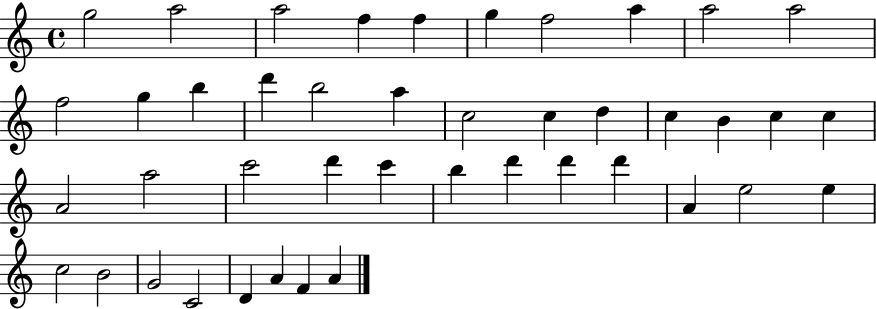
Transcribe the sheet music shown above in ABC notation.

X:1
T:
M:C
L:1/8
K:C
g4 a4 | a4 f2 f2 | g2 f4 a2 | a4 a4 |
f4 g2 b2 | d'2 b4 a2 | c4 c2 d2 | c2 B2 c2 c2 |
A4 a4 | c'4 d'2 c'2 | b2 d'2 d'2 d'2 | A2 e4 e2 |
c4 B4 | G4 C4 | D2 A2 F2 A2 |]